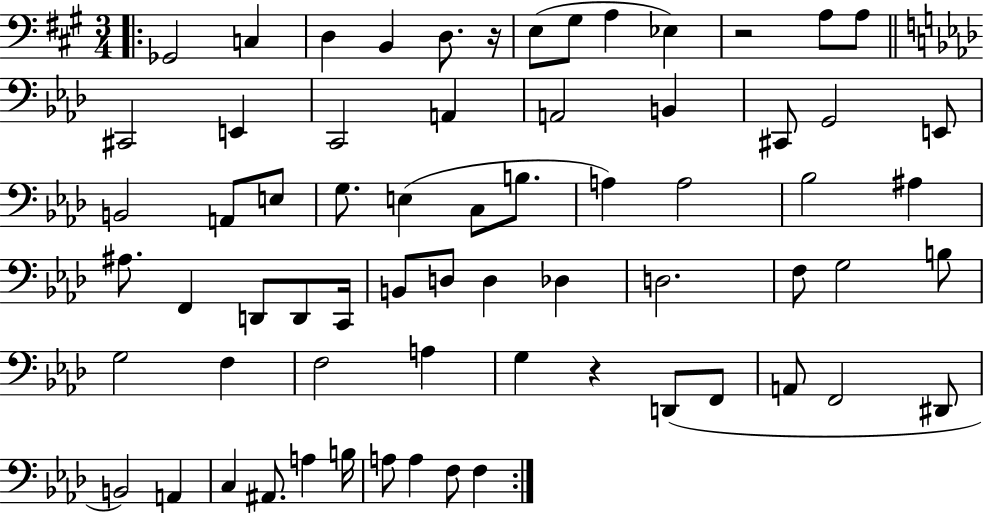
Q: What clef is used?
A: bass